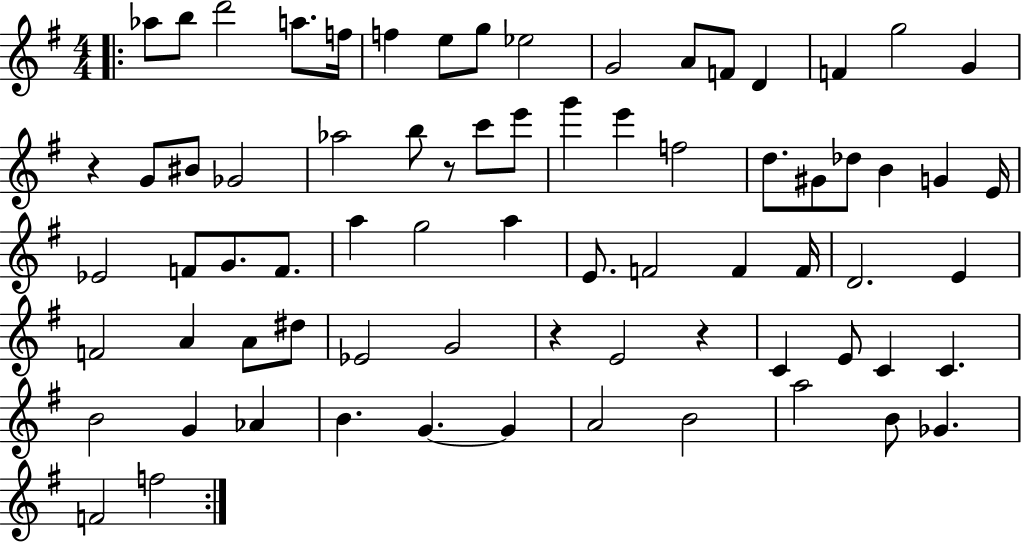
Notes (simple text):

Ab5/e B5/e D6/h A5/e. F5/s F5/q E5/e G5/e Eb5/h G4/h A4/e F4/e D4/q F4/q G5/h G4/q R/q G4/e B#4/e Gb4/h Ab5/h B5/e R/e C6/e E6/e G6/q E6/q F5/h D5/e. G#4/e Db5/e B4/q G4/q E4/s Eb4/h F4/e G4/e. F4/e. A5/q G5/h A5/q E4/e. F4/h F4/q F4/s D4/h. E4/q F4/h A4/q A4/e D#5/e Eb4/h G4/h R/q E4/h R/q C4/q E4/e C4/q C4/q. B4/h G4/q Ab4/q B4/q. G4/q. G4/q A4/h B4/h A5/h B4/e Gb4/q. F4/h F5/h